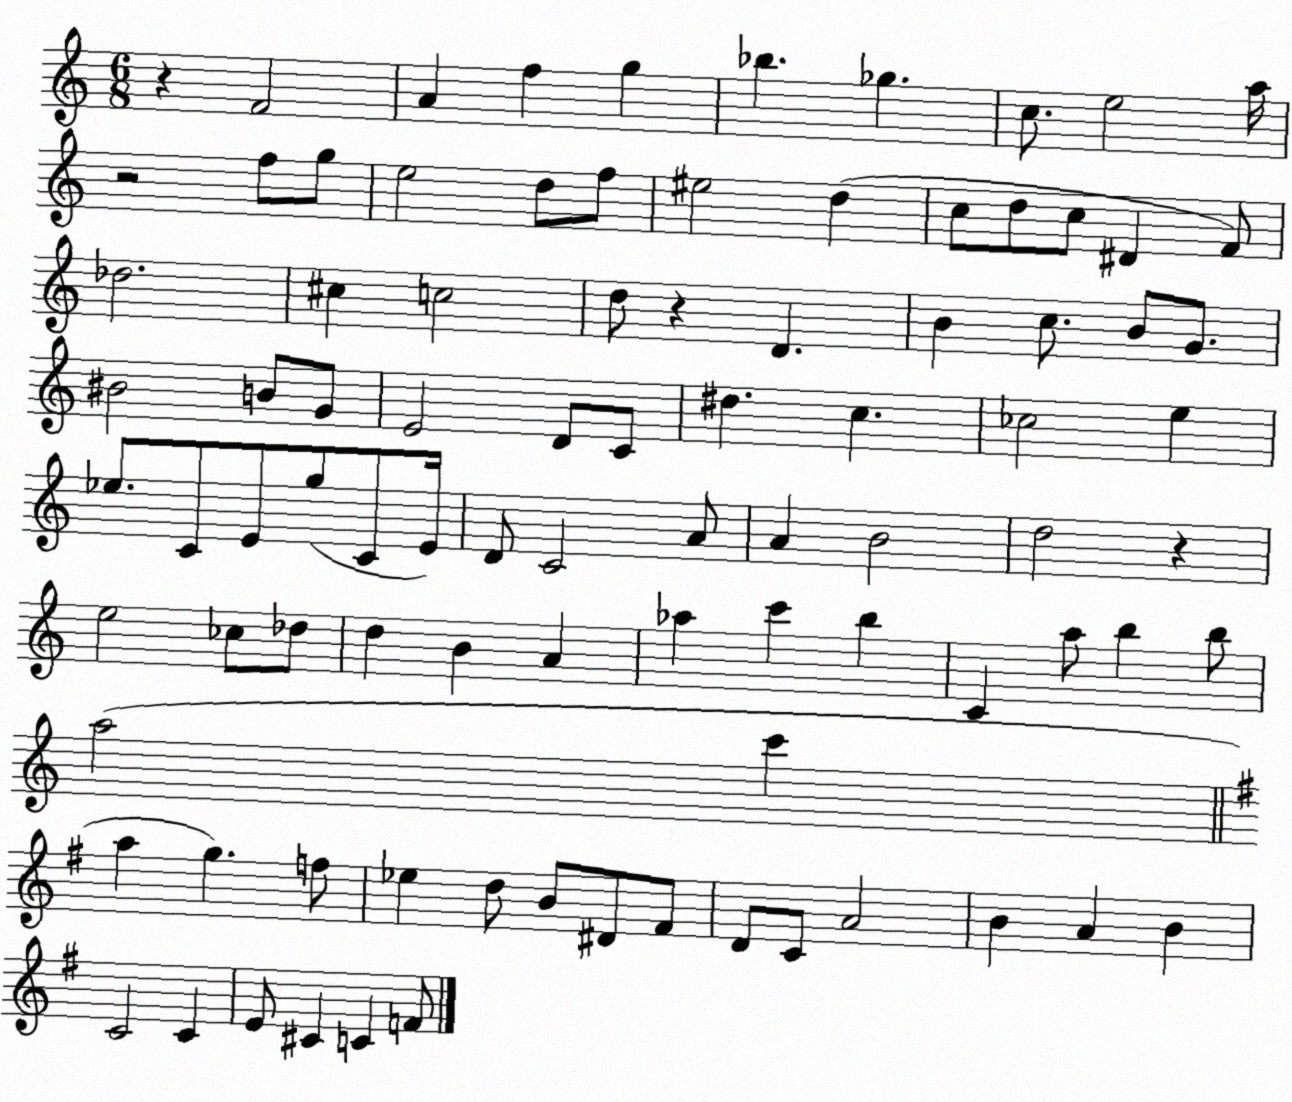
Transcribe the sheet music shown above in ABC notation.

X:1
T:
M:6/8
L:1/8
K:C
z2 F4 | A2 f2 g2 | _b3 _g3 | c3/2 e4 a/2 |
z4 f g | e4 d f | ^e4 (d2 | c d c ^D2 F) |
_d6 | ^c2 =c4 | d z2 D3 | B2 c3/2 B G3/2 |
^B4 =B G | E4 D C | ^d3 c3 | _c4 e2 |
_e3/2 C =E (g C =E/2) | D C4 A | A2 B4 | d4 z2 |
e4 _c _d | d2 B2 A2 | _a2 c'2 b2 | C2 a b2 b |
(a4 c'2 ||
K:G
a2 g3) =f | _e2 d B ^D F | D C A4 | B2 A2 B2 |
C4 C2 | E ^C2 =C2 =F |]